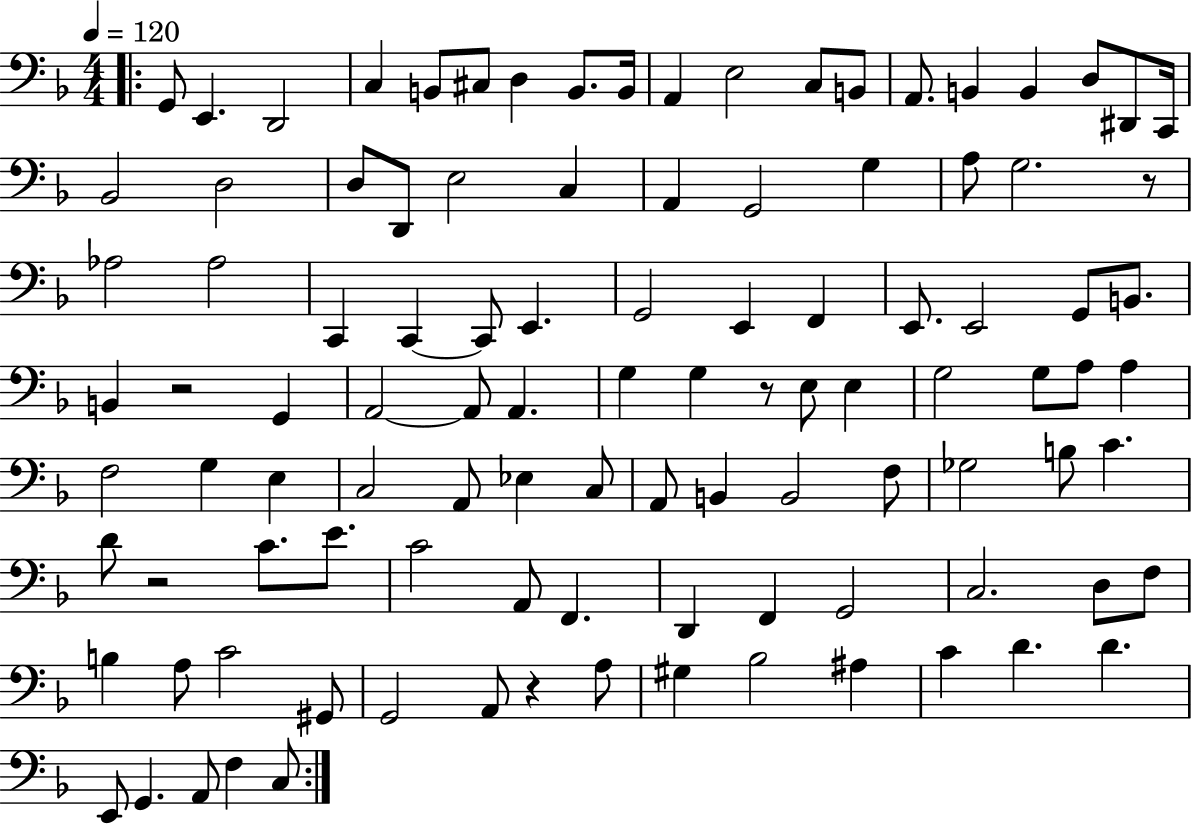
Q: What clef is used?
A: bass